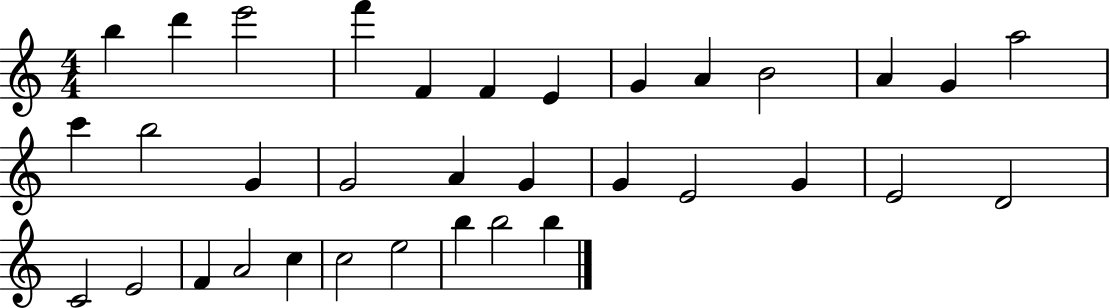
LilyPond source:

{
  \clef treble
  \numericTimeSignature
  \time 4/4
  \key c \major
  b''4 d'''4 e'''2 | f'''4 f'4 f'4 e'4 | g'4 a'4 b'2 | a'4 g'4 a''2 | \break c'''4 b''2 g'4 | g'2 a'4 g'4 | g'4 e'2 g'4 | e'2 d'2 | \break c'2 e'2 | f'4 a'2 c''4 | c''2 e''2 | b''4 b''2 b''4 | \break \bar "|."
}